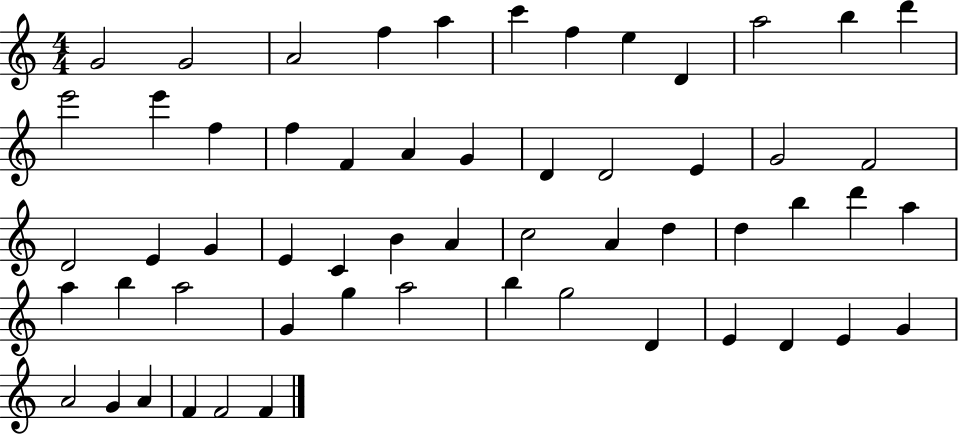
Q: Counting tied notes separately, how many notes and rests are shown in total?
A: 57